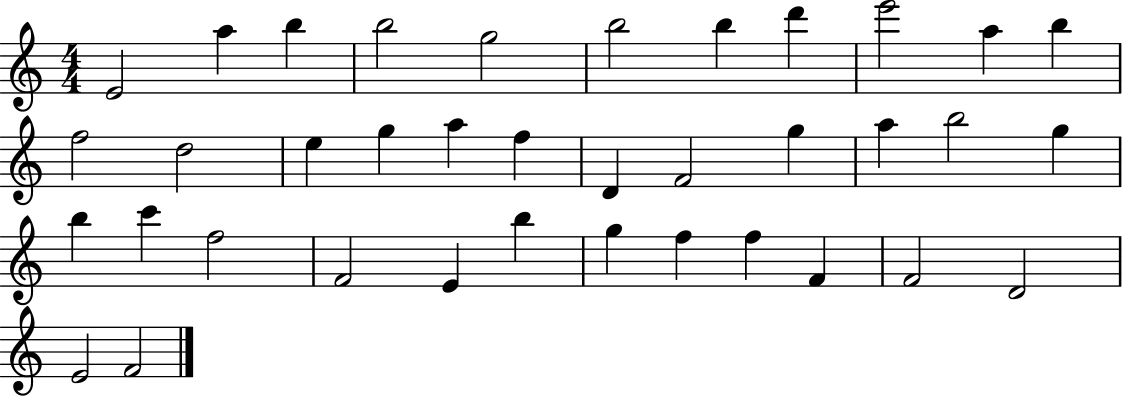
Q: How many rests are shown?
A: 0